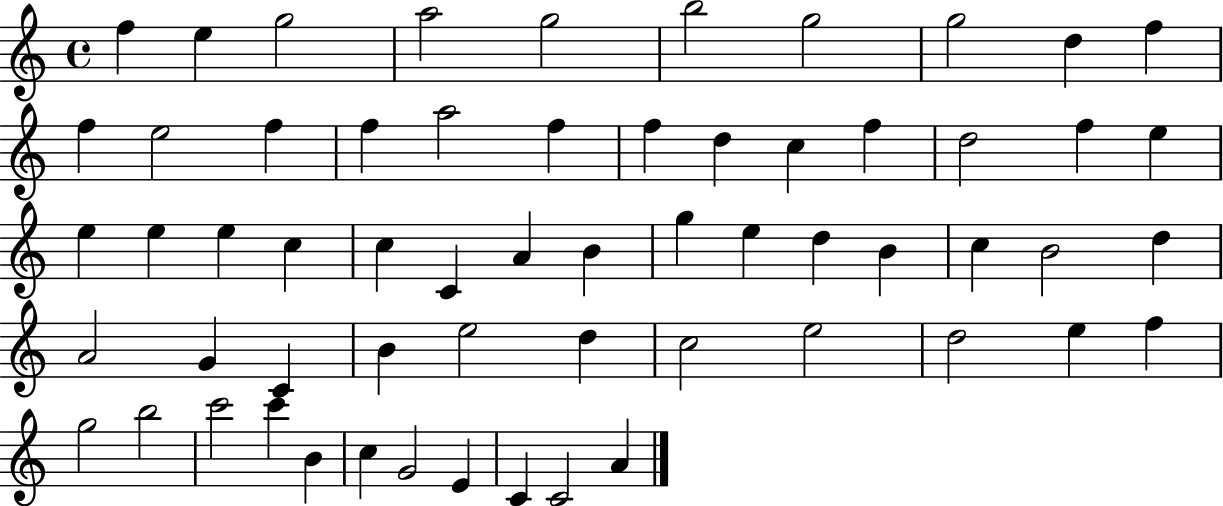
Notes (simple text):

F5/q E5/q G5/h A5/h G5/h B5/h G5/h G5/h D5/q F5/q F5/q E5/h F5/q F5/q A5/h F5/q F5/q D5/q C5/q F5/q D5/h F5/q E5/q E5/q E5/q E5/q C5/q C5/q C4/q A4/q B4/q G5/q E5/q D5/q B4/q C5/q B4/h D5/q A4/h G4/q C4/q B4/q E5/h D5/q C5/h E5/h D5/h E5/q F5/q G5/h B5/h C6/h C6/q B4/q C5/q G4/h E4/q C4/q C4/h A4/q